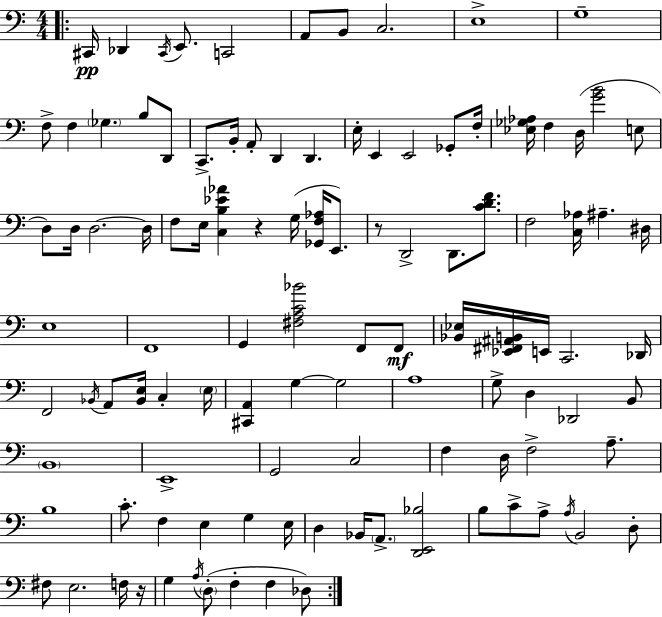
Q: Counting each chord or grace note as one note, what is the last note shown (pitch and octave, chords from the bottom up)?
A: Db3